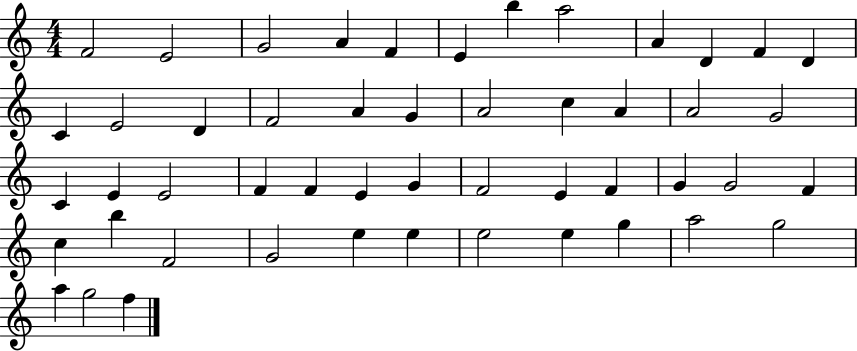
F4/h E4/h G4/h A4/q F4/q E4/q B5/q A5/h A4/q D4/q F4/q D4/q C4/q E4/h D4/q F4/h A4/q G4/q A4/h C5/q A4/q A4/h G4/h C4/q E4/q E4/h F4/q F4/q E4/q G4/q F4/h E4/q F4/q G4/q G4/h F4/q C5/q B5/q F4/h G4/h E5/q E5/q E5/h E5/q G5/q A5/h G5/h A5/q G5/h F5/q